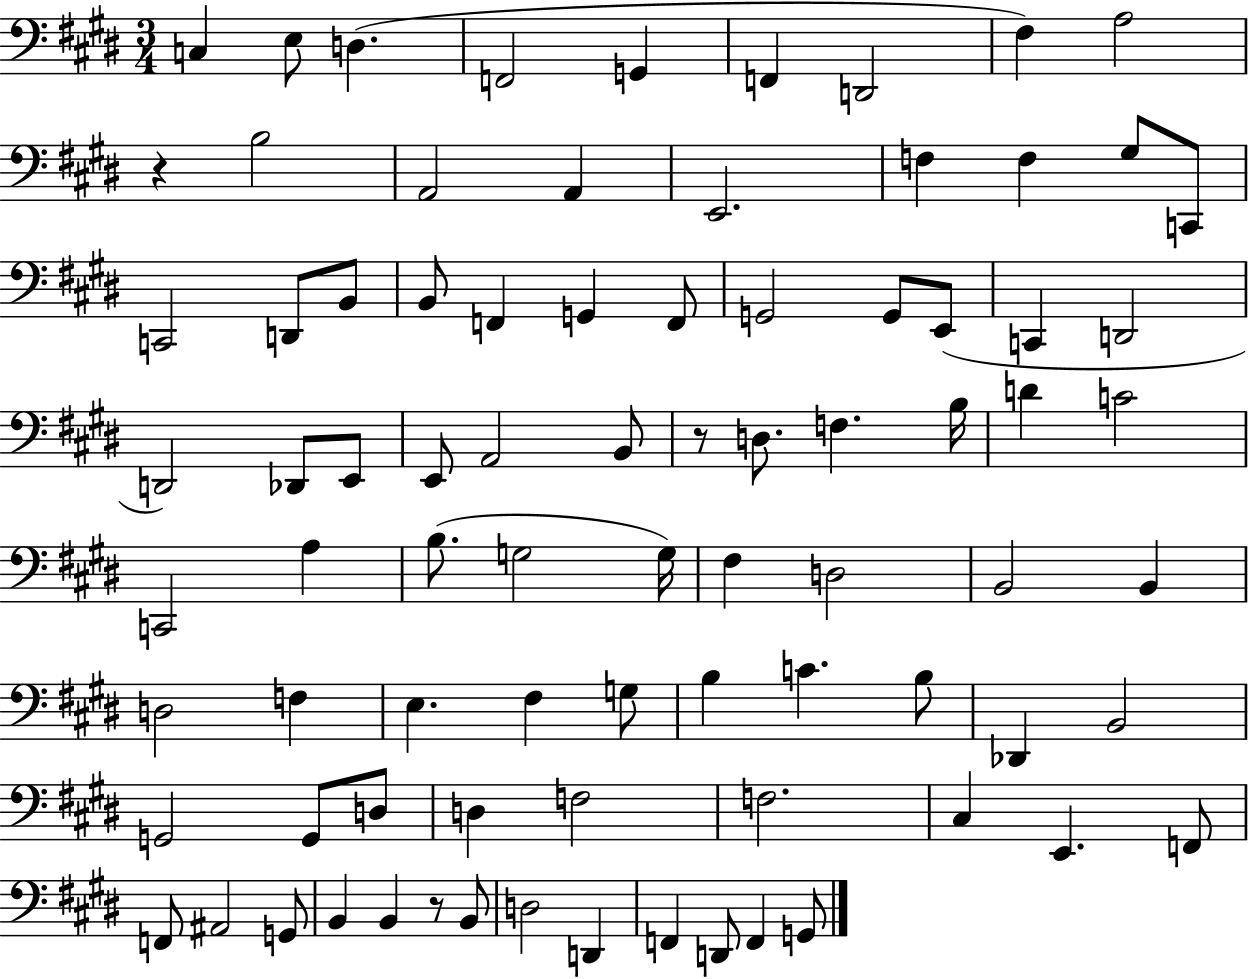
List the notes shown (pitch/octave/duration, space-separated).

C3/q E3/e D3/q. F2/h G2/q F2/q D2/h F#3/q A3/h R/q B3/h A2/h A2/q E2/h. F3/q F3/q G#3/e C2/e C2/h D2/e B2/e B2/e F2/q G2/q F2/e G2/h G2/e E2/e C2/q D2/h D2/h Db2/e E2/e E2/e A2/h B2/e R/e D3/e. F3/q. B3/s D4/q C4/h C2/h A3/q B3/e. G3/h G3/s F#3/q D3/h B2/h B2/q D3/h F3/q E3/q. F#3/q G3/e B3/q C4/q. B3/e Db2/q B2/h G2/h G2/e D3/e D3/q F3/h F3/h. C#3/q E2/q. F2/e F2/e A#2/h G2/e B2/q B2/q R/e B2/e D3/h D2/q F2/q D2/e F2/q G2/e